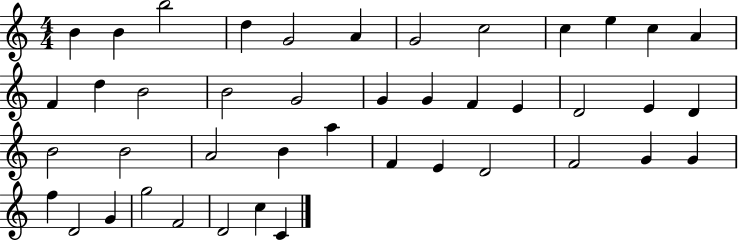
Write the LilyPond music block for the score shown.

{
  \clef treble
  \numericTimeSignature
  \time 4/4
  \key c \major
  b'4 b'4 b''2 | d''4 g'2 a'4 | g'2 c''2 | c''4 e''4 c''4 a'4 | \break f'4 d''4 b'2 | b'2 g'2 | g'4 g'4 f'4 e'4 | d'2 e'4 d'4 | \break b'2 b'2 | a'2 b'4 a''4 | f'4 e'4 d'2 | f'2 g'4 g'4 | \break f''4 d'2 g'4 | g''2 f'2 | d'2 c''4 c'4 | \bar "|."
}